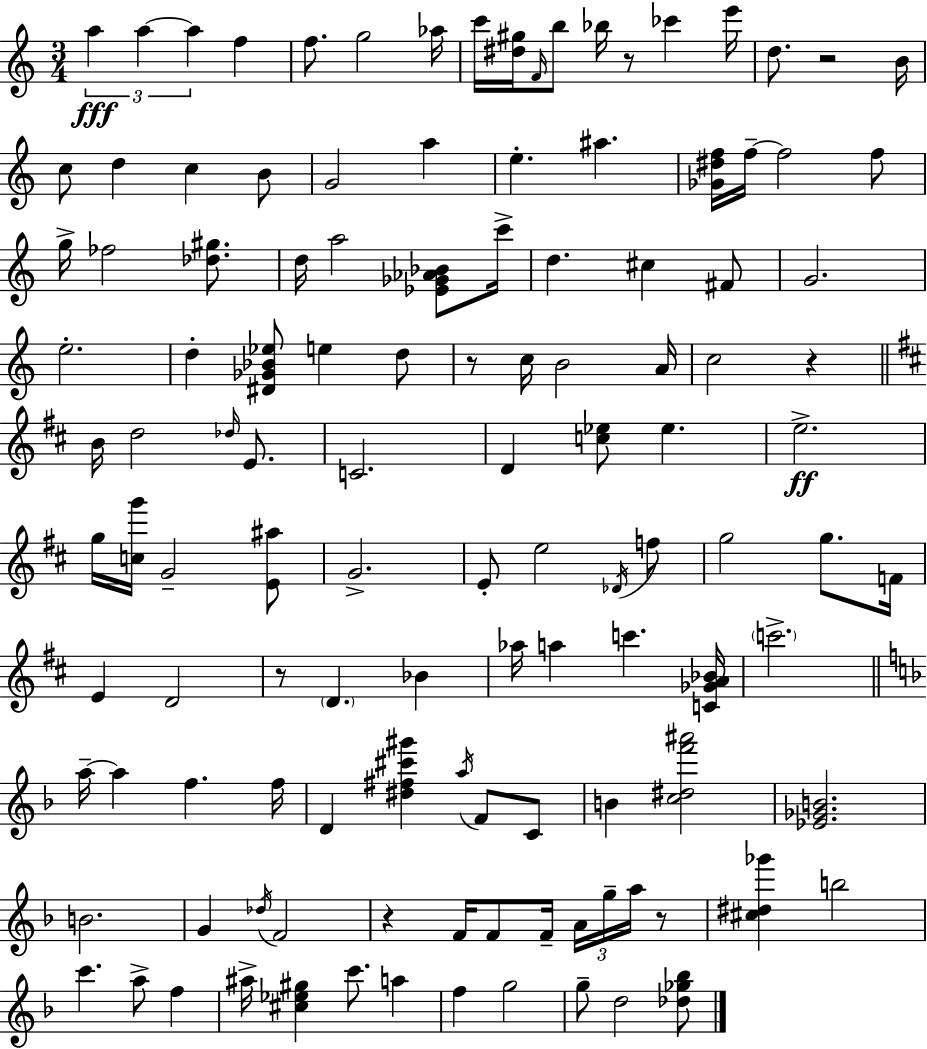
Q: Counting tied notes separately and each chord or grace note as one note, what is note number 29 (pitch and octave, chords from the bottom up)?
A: G5